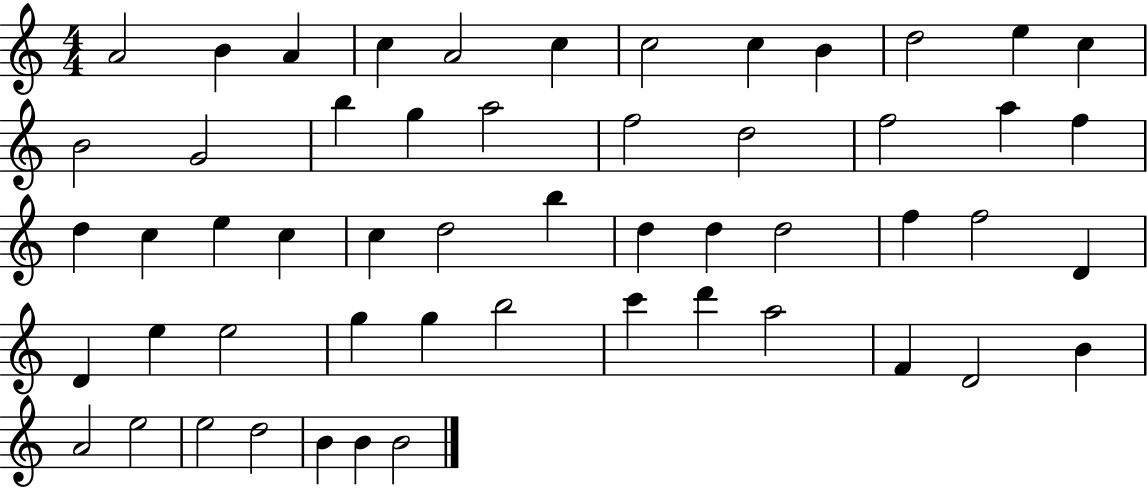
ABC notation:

X:1
T:
M:4/4
L:1/8
K:C
A4 B2 A2 | c2 A4 c2 | c4 c2 B2 | d4 e2 c2 |
B4 G4 | b2 g2 a4 | f4 d4 | f4 a2 f2 |
d2 c2 e2 c2 | c2 d4 b2 | d2 d2 d4 | f2 f4 D2 |
D2 e2 e4 | g2 g2 b4 | c'2 d'2 a4 | F2 D4 B2 |
A4 e4 | e4 d4 | B2 B2 B4 |]